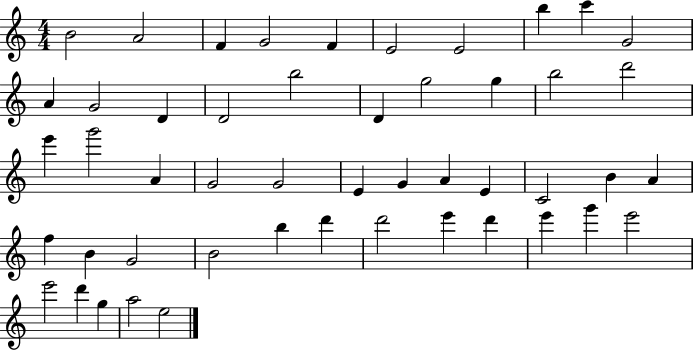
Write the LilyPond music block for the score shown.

{
  \clef treble
  \numericTimeSignature
  \time 4/4
  \key c \major
  b'2 a'2 | f'4 g'2 f'4 | e'2 e'2 | b''4 c'''4 g'2 | \break a'4 g'2 d'4 | d'2 b''2 | d'4 g''2 g''4 | b''2 d'''2 | \break e'''4 g'''2 a'4 | g'2 g'2 | e'4 g'4 a'4 e'4 | c'2 b'4 a'4 | \break f''4 b'4 g'2 | b'2 b''4 d'''4 | d'''2 e'''4 d'''4 | e'''4 g'''4 e'''2 | \break e'''2 d'''4 g''4 | a''2 e''2 | \bar "|."
}